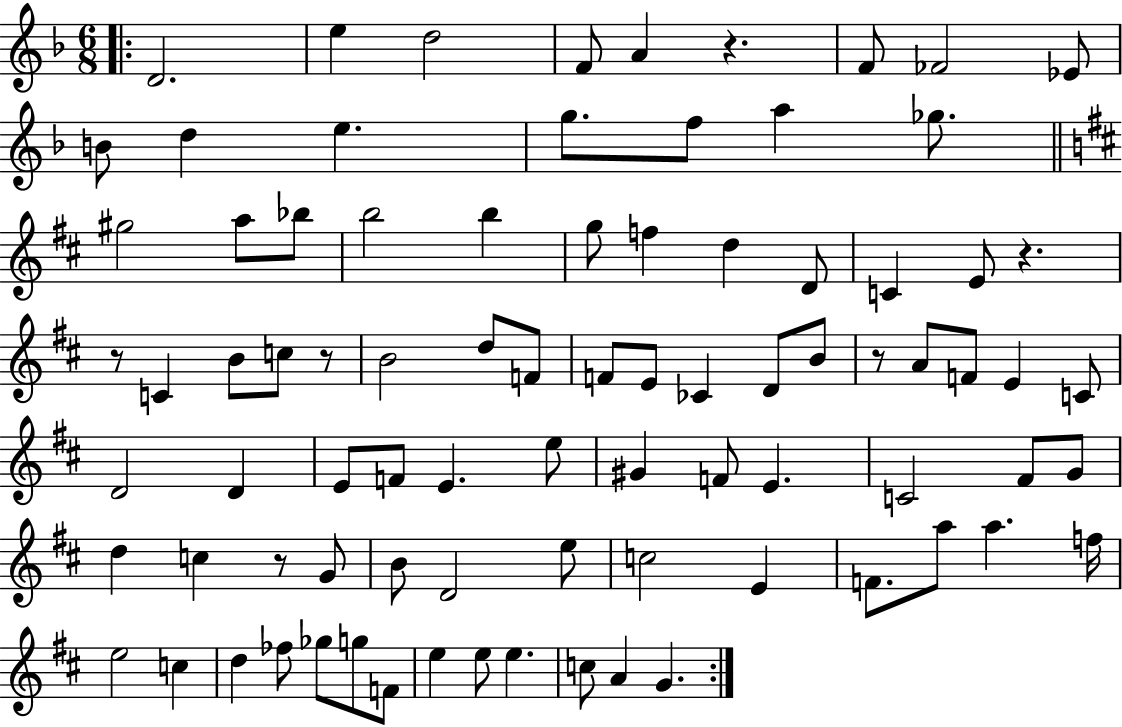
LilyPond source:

{
  \clef treble
  \numericTimeSignature
  \time 6/8
  \key f \major
  \repeat volta 2 { \bar ".|:" d'2. | e''4 d''2 | f'8 a'4 r4. | f'8 fes'2 ees'8 | \break b'8 d''4 e''4. | g''8. f''8 a''4 ges''8. | \bar "||" \break \key d \major gis''2 a''8 bes''8 | b''2 b''4 | g''8 f''4 d''4 d'8 | c'4 e'8 r4. | \break r8 c'4 b'8 c''8 r8 | b'2 d''8 f'8 | f'8 e'8 ces'4 d'8 b'8 | r8 a'8 f'8 e'4 c'8 | \break d'2 d'4 | e'8 f'8 e'4. e''8 | gis'4 f'8 e'4. | c'2 fis'8 g'8 | \break d''4 c''4 r8 g'8 | b'8 d'2 e''8 | c''2 e'4 | f'8. a''8 a''4. f''16 | \break e''2 c''4 | d''4 fes''8 ges''8 g''8 f'8 | e''4 e''8 e''4. | c''8 a'4 g'4. | \break }
}